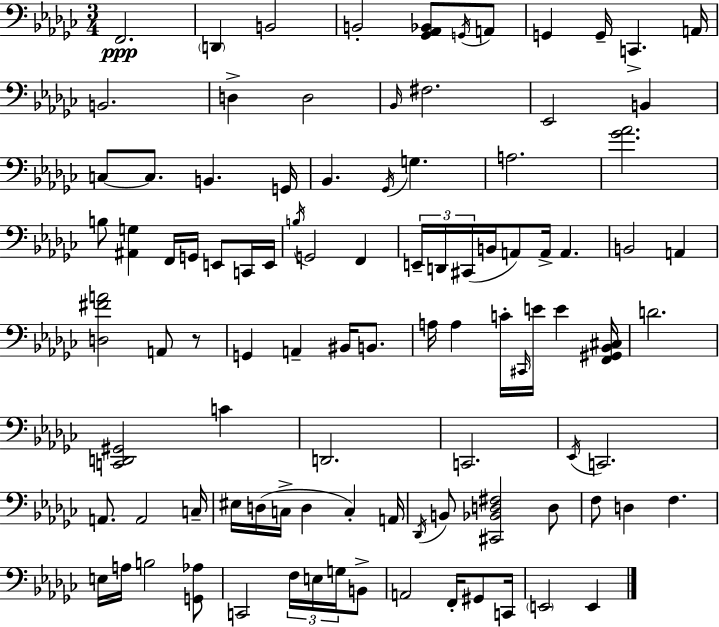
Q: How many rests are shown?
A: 1